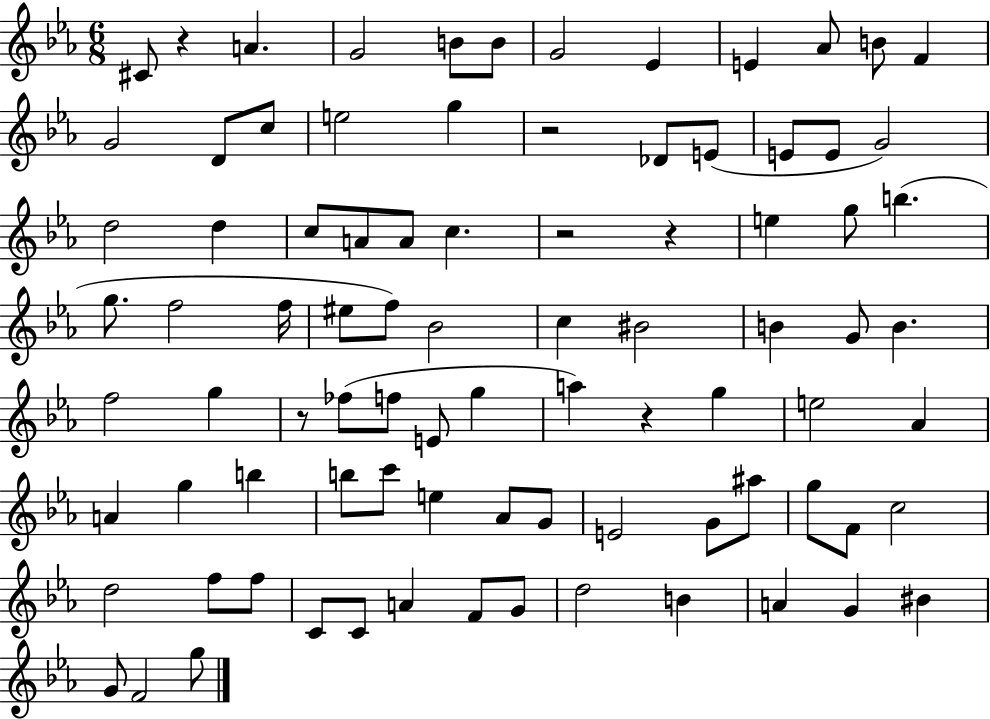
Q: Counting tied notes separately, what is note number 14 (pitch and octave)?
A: C5